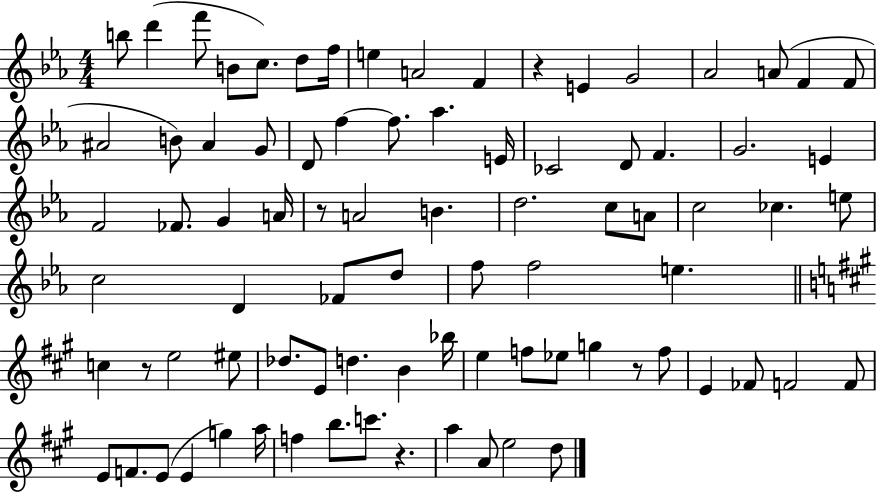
B5/e D6/q F6/e B4/e C5/e. D5/e F5/s E5/q A4/h F4/q R/q E4/q G4/h Ab4/h A4/e F4/q F4/e A#4/h B4/e A#4/q G4/e D4/e F5/q F5/e. Ab5/q. E4/s Cb4/h D4/e F4/q. G4/h. E4/q F4/h Fb4/e. G4/q A4/s R/e A4/h B4/q. D5/h. C5/e A4/e C5/h Cb5/q. E5/e C5/h D4/q Fb4/e D5/e F5/e F5/h E5/q. C5/q R/e E5/h E#5/e Db5/e. E4/e D5/q. B4/q Bb5/s E5/q F5/e Eb5/e G5/q R/e F5/e E4/q Fb4/e F4/h F4/e E4/e F4/e. E4/e E4/q G5/q A5/s F5/q B5/e. C6/e. R/q. A5/q A4/e E5/h D5/e